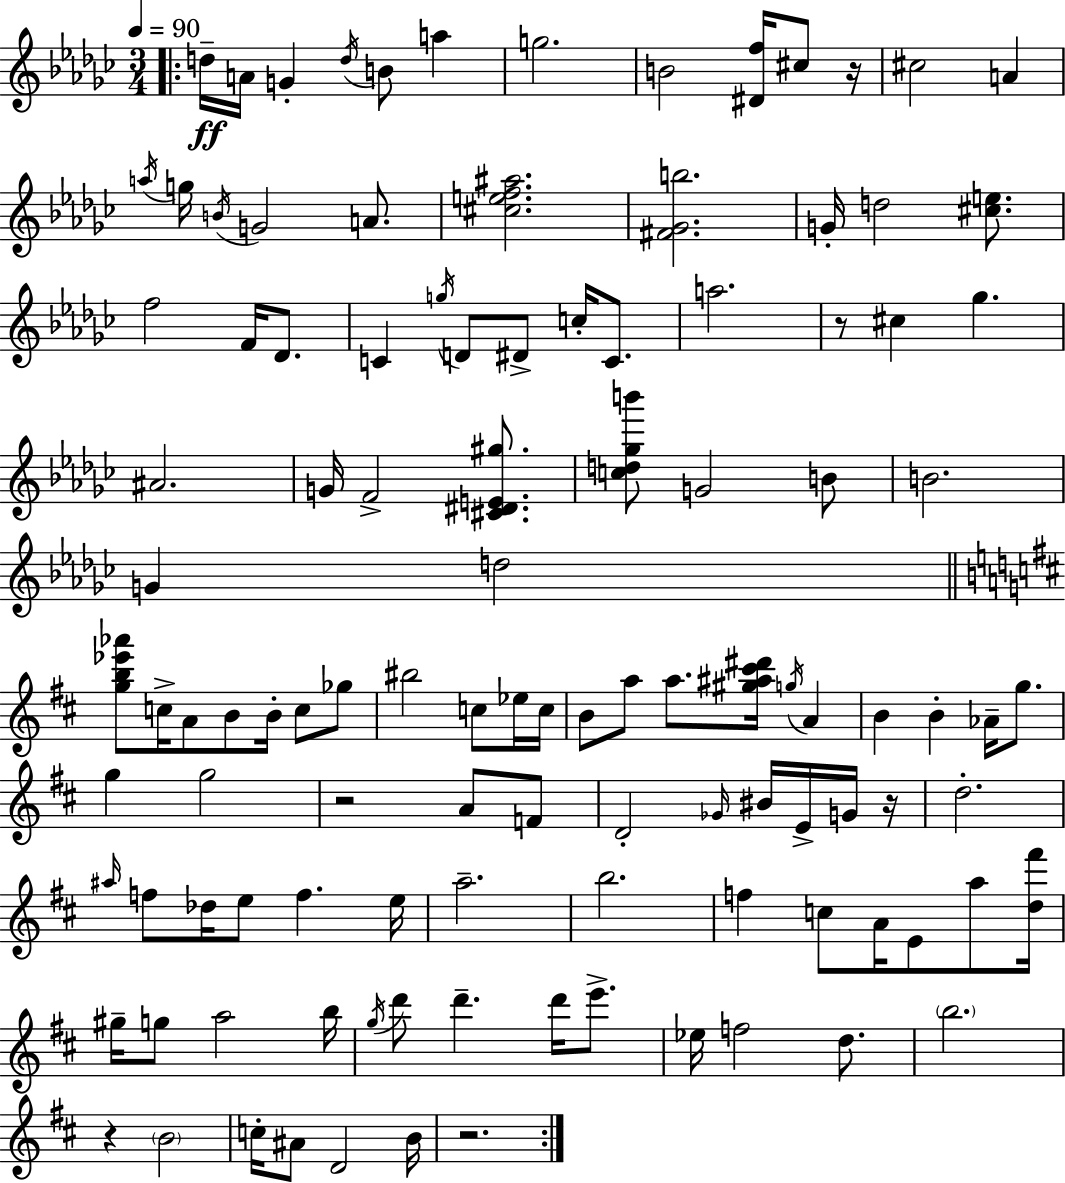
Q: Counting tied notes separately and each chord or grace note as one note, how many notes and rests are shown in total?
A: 113